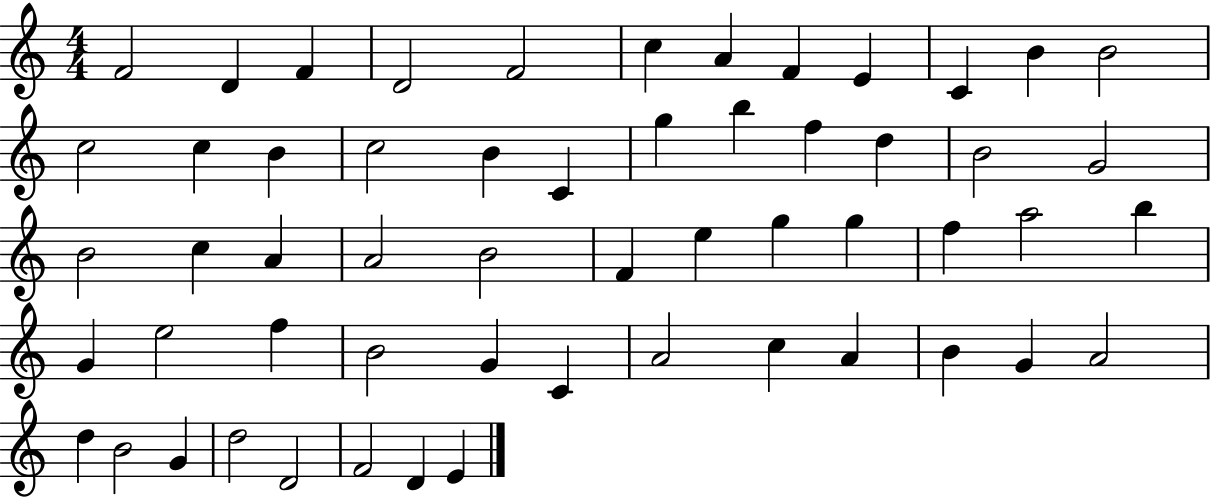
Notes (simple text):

F4/h D4/q F4/q D4/h F4/h C5/q A4/q F4/q E4/q C4/q B4/q B4/h C5/h C5/q B4/q C5/h B4/q C4/q G5/q B5/q F5/q D5/q B4/h G4/h B4/h C5/q A4/q A4/h B4/h F4/q E5/q G5/q G5/q F5/q A5/h B5/q G4/q E5/h F5/q B4/h G4/q C4/q A4/h C5/q A4/q B4/q G4/q A4/h D5/q B4/h G4/q D5/h D4/h F4/h D4/q E4/q